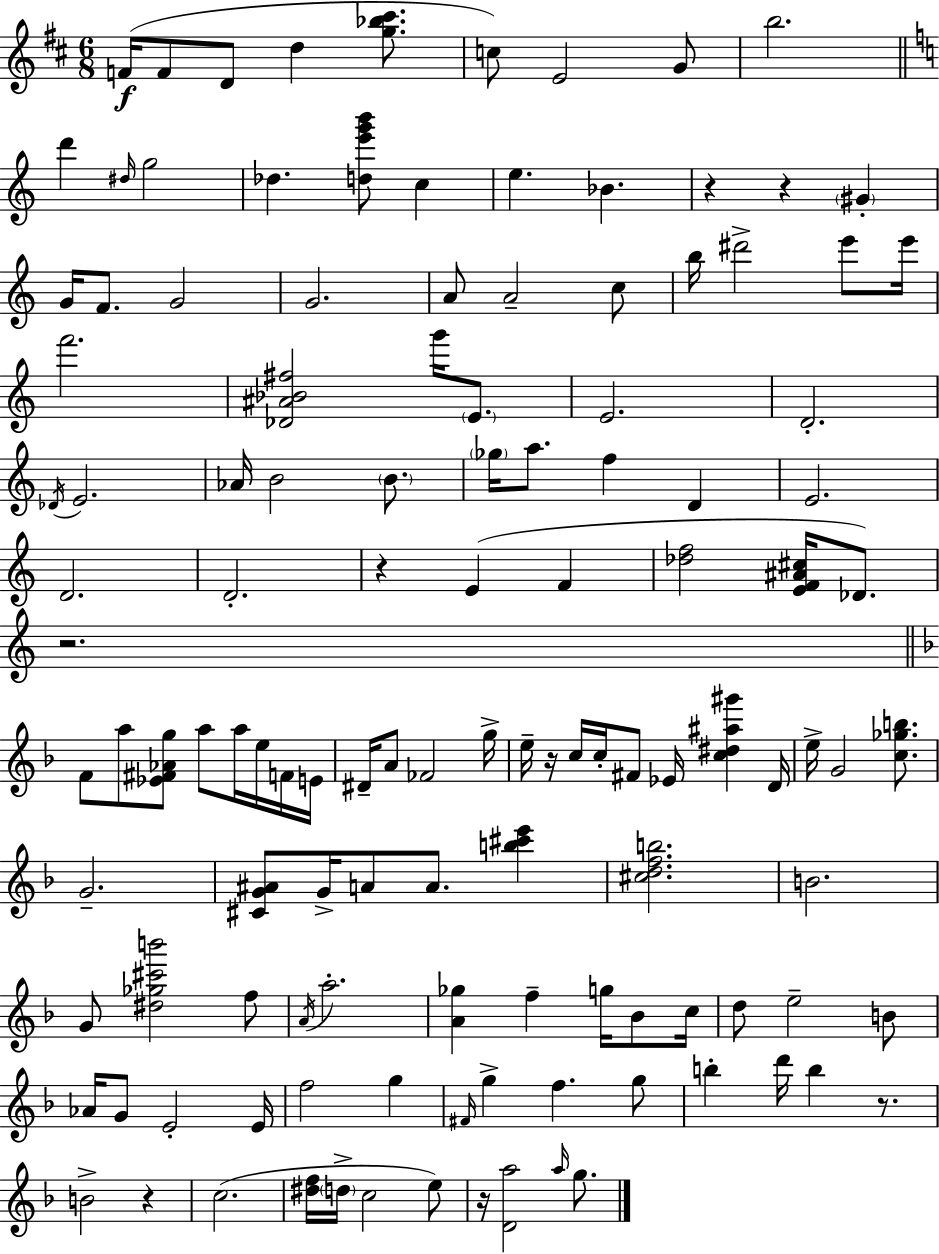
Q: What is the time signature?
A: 6/8